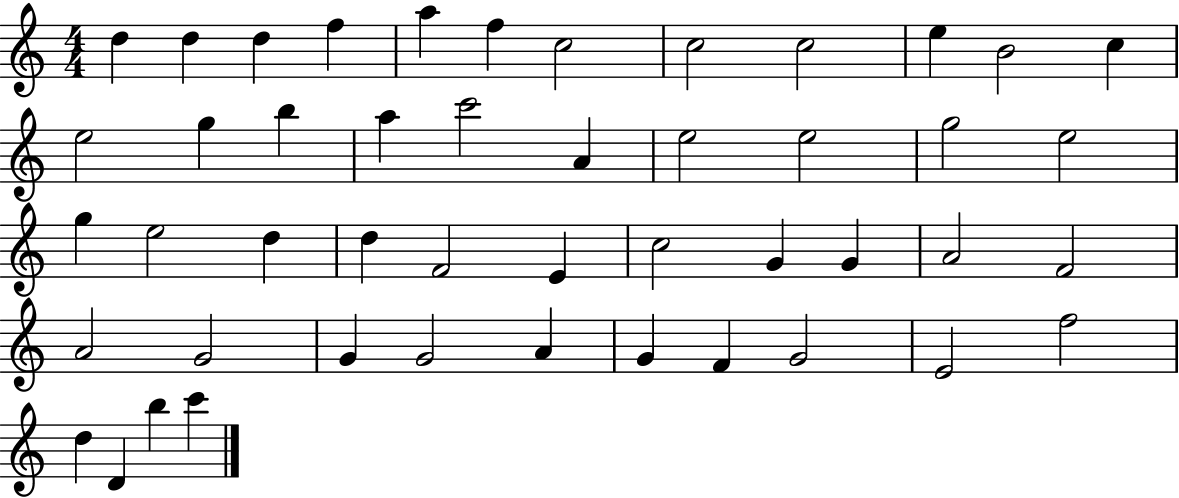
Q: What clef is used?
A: treble